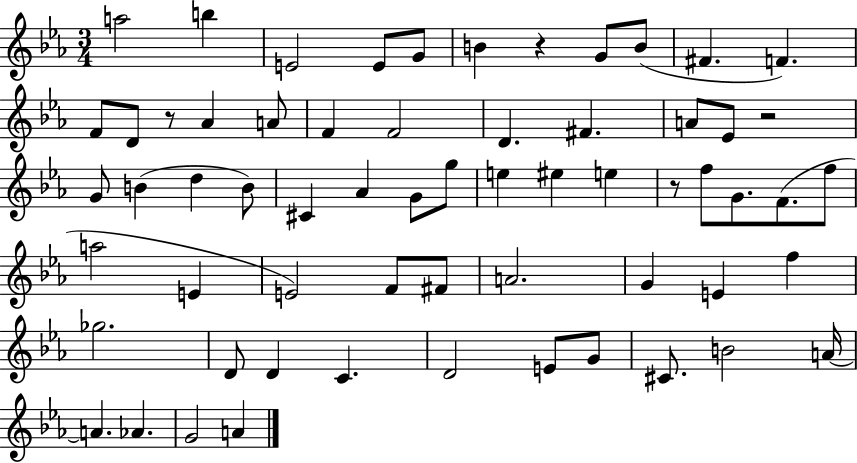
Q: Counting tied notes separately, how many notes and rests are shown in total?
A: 62